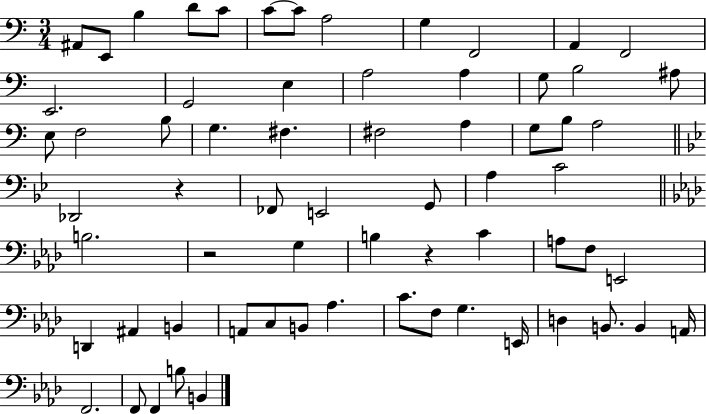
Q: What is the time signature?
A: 3/4